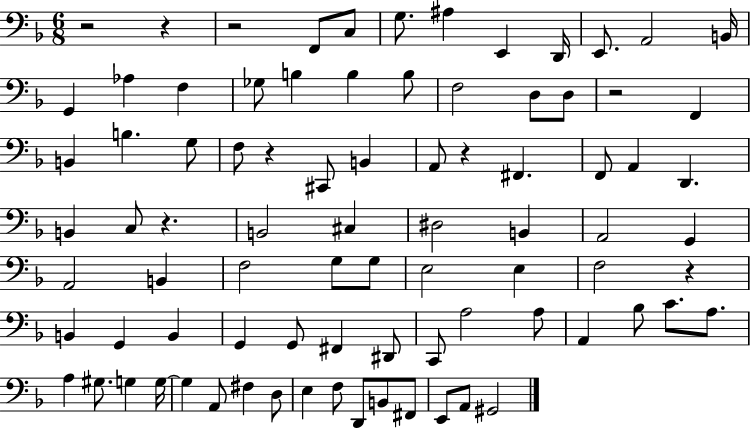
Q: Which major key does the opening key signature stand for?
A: F major